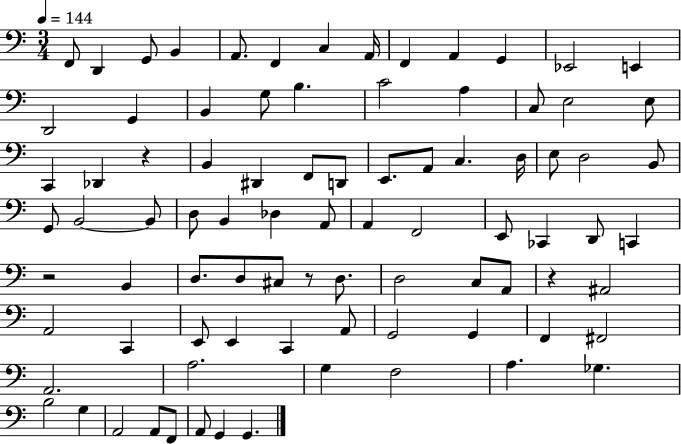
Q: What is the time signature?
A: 3/4